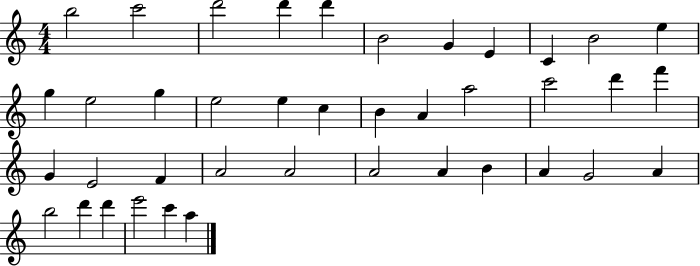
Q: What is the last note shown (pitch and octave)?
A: A5